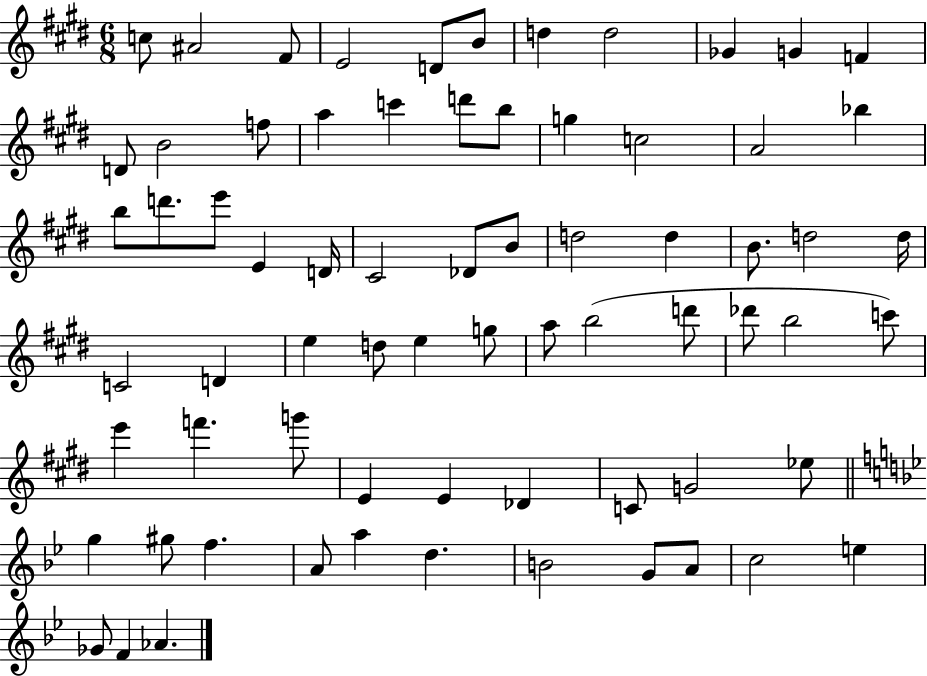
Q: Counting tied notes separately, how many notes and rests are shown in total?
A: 70